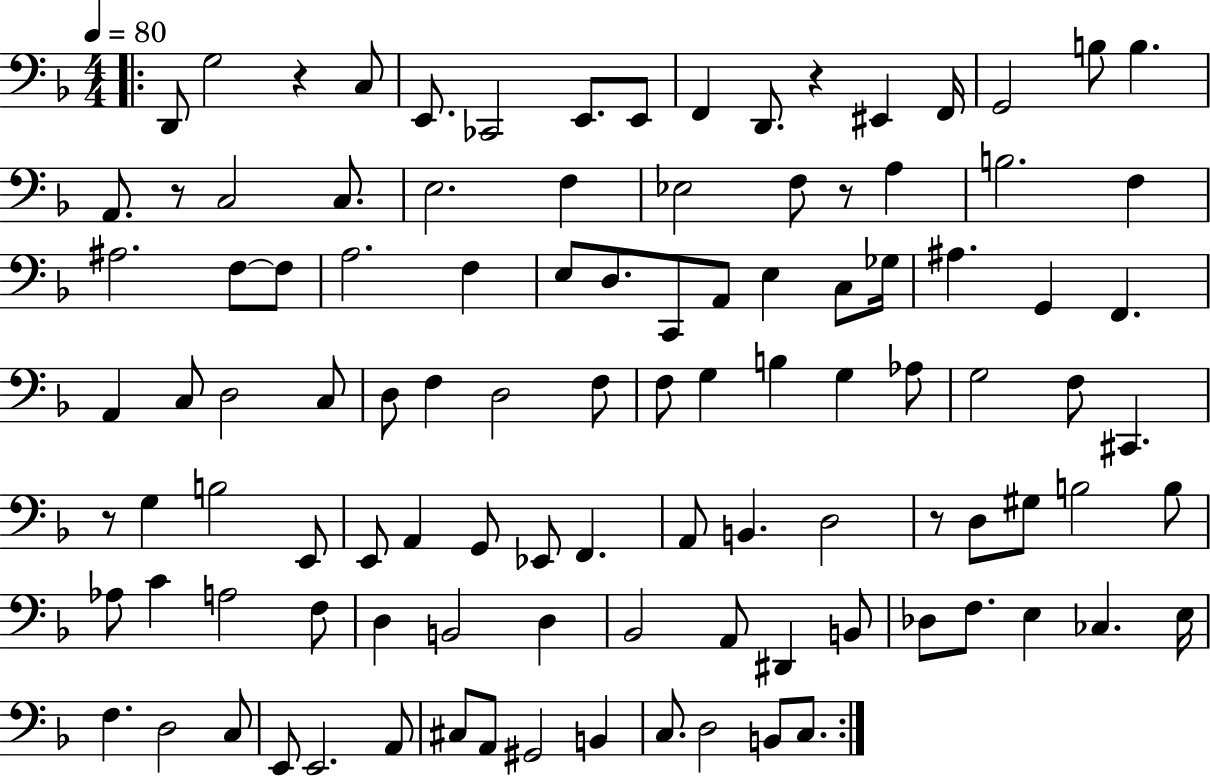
D2/e G3/h R/q C3/e E2/e. Cb2/h E2/e. E2/e F2/q D2/e. R/q E#2/q F2/s G2/h B3/e B3/q. A2/e. R/e C3/h C3/e. E3/h. F3/q Eb3/h F3/e R/e A3/q B3/h. F3/q A#3/h. F3/e F3/e A3/h. F3/q E3/e D3/e. C2/e A2/e E3/q C3/e Gb3/s A#3/q. G2/q F2/q. A2/q C3/e D3/h C3/e D3/e F3/q D3/h F3/e F3/e G3/q B3/q G3/q Ab3/e G3/h F3/e C#2/q. R/e G3/q B3/h E2/e E2/e A2/q G2/e Eb2/e F2/q. A2/e B2/q. D3/h R/e D3/e G#3/e B3/h B3/e Ab3/e C4/q A3/h F3/e D3/q B2/h D3/q Bb2/h A2/e D#2/q B2/e Db3/e F3/e. E3/q Cb3/q. E3/s F3/q. D3/h C3/e E2/e E2/h. A2/e C#3/e A2/e G#2/h B2/q C3/e. D3/h B2/e C3/e.